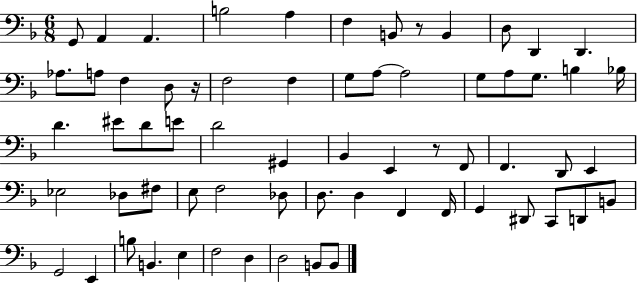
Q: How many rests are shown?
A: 3